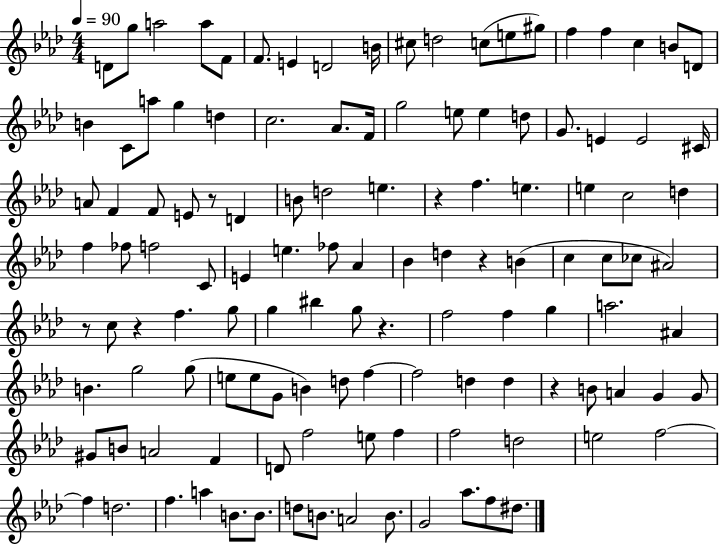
D4/e G5/e A5/h A5/e F4/e F4/e. E4/q D4/h B4/s C#5/e D5/h C5/e E5/e G#5/e F5/q F5/q C5/q B4/e D4/e B4/q C4/e A5/e G5/q D5/q C5/h. Ab4/e. F4/s G5/h E5/e E5/q D5/e G4/e. E4/q E4/h C#4/s A4/e F4/q F4/e E4/e R/e D4/q B4/e D5/h E5/q. R/q F5/q. E5/q. E5/q C5/h D5/q F5/q Fb5/e F5/h C4/e E4/q E5/q. Fb5/e Ab4/q Bb4/q D5/q R/q B4/q C5/q C5/e Cb5/e A#4/h R/e C5/e R/q F5/q. G5/e G5/q B#5/q G5/e R/q. F5/h F5/q G5/q A5/h. A#4/q B4/q. G5/h G5/e E5/e E5/e G4/e B4/q D5/e F5/q F5/h D5/q D5/q R/q B4/e A4/q G4/q G4/e G#4/e B4/e A4/h F4/q D4/e F5/h E5/e F5/q F5/h D5/h E5/h F5/h F5/q D5/h. F5/q. A5/q B4/e. B4/e. D5/e B4/e. A4/h B4/e. G4/h Ab5/e. F5/e D#5/e.